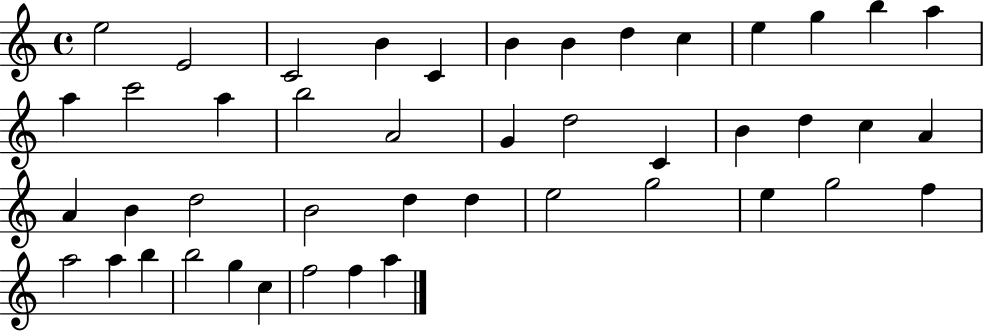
E5/h E4/h C4/h B4/q C4/q B4/q B4/q D5/q C5/q E5/q G5/q B5/q A5/q A5/q C6/h A5/q B5/h A4/h G4/q D5/h C4/q B4/q D5/q C5/q A4/q A4/q B4/q D5/h B4/h D5/q D5/q E5/h G5/h E5/q G5/h F5/q A5/h A5/q B5/q B5/h G5/q C5/q F5/h F5/q A5/q